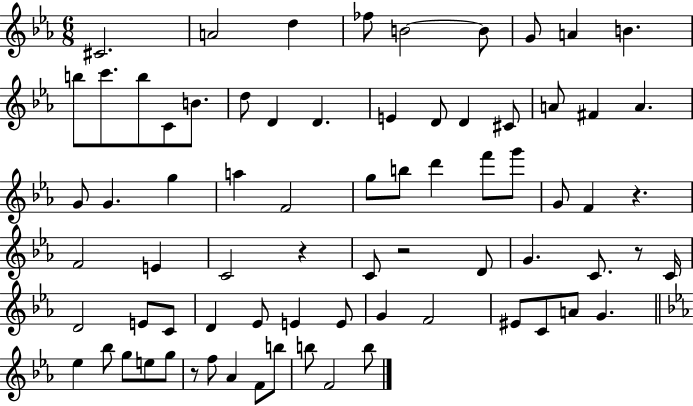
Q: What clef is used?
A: treble